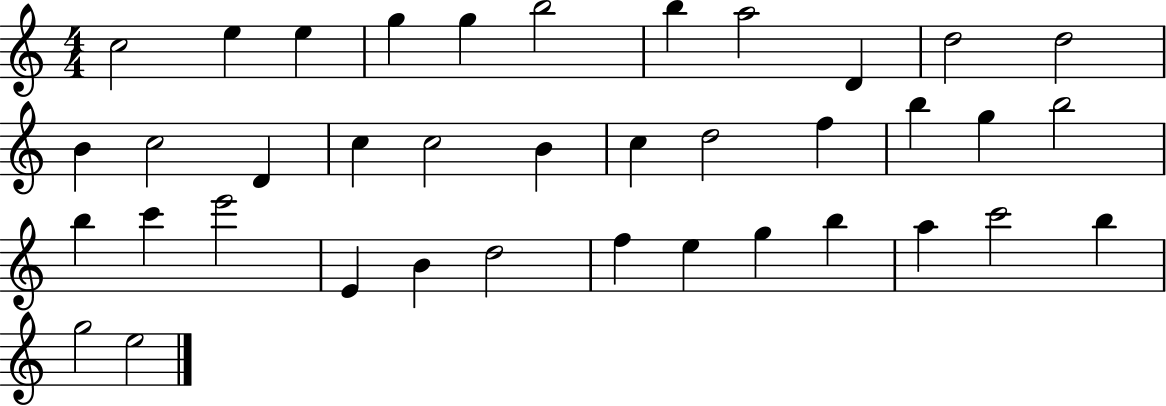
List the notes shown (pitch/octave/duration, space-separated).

C5/h E5/q E5/q G5/q G5/q B5/h B5/q A5/h D4/q D5/h D5/h B4/q C5/h D4/q C5/q C5/h B4/q C5/q D5/h F5/q B5/q G5/q B5/h B5/q C6/q E6/h E4/q B4/q D5/h F5/q E5/q G5/q B5/q A5/q C6/h B5/q G5/h E5/h